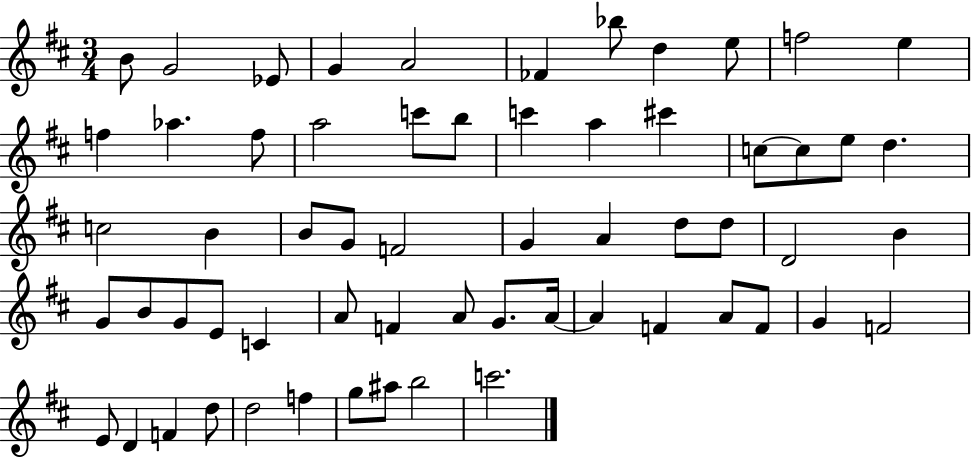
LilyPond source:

{
  \clef treble
  \numericTimeSignature
  \time 3/4
  \key d \major
  b'8 g'2 ees'8 | g'4 a'2 | fes'4 bes''8 d''4 e''8 | f''2 e''4 | \break f''4 aes''4. f''8 | a''2 c'''8 b''8 | c'''4 a''4 cis'''4 | c''8~ c''8 e''8 d''4. | \break c''2 b'4 | b'8 g'8 f'2 | g'4 a'4 d''8 d''8 | d'2 b'4 | \break g'8 b'8 g'8 e'8 c'4 | a'8 f'4 a'8 g'8. a'16~ | a'4 f'4 a'8 f'8 | g'4 f'2 | \break e'8 d'4 f'4 d''8 | d''2 f''4 | g''8 ais''8 b''2 | c'''2. | \break \bar "|."
}